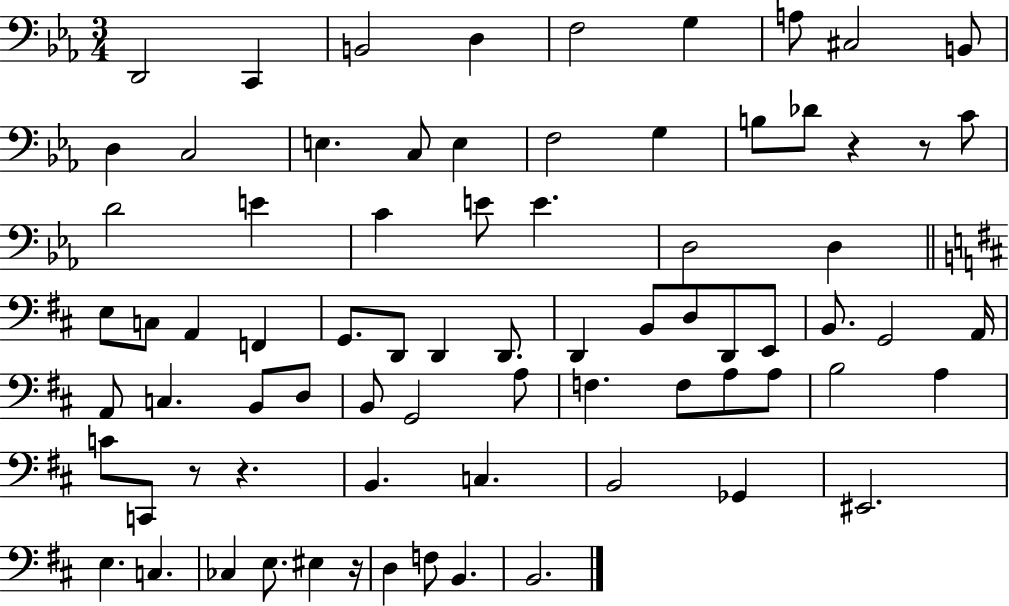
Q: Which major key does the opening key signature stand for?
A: Eb major